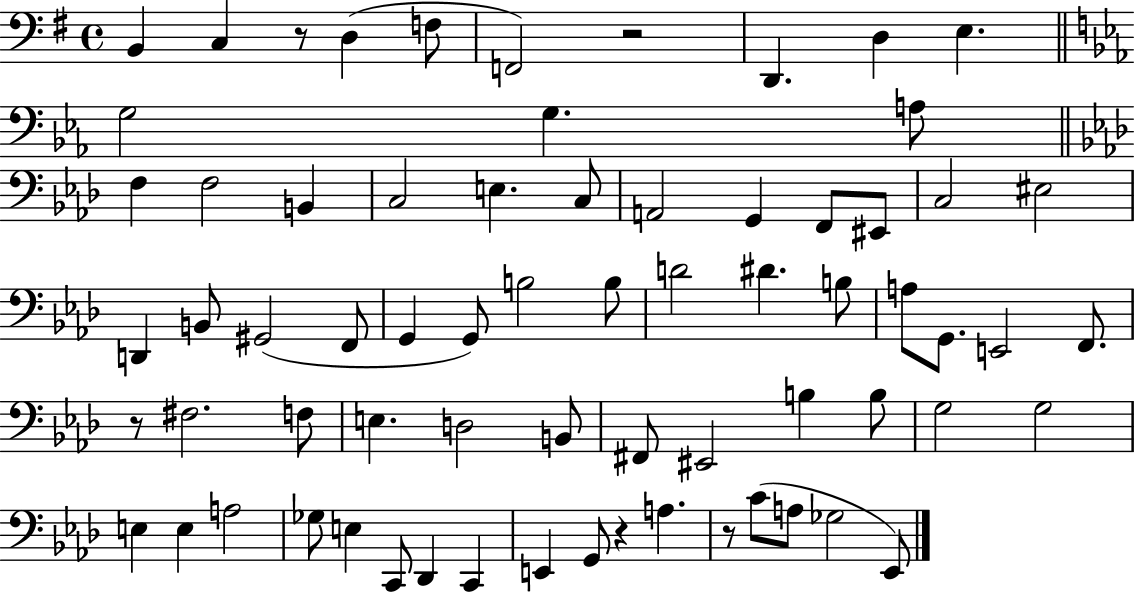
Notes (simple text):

B2/q C3/q R/e D3/q F3/e F2/h R/h D2/q. D3/q E3/q. G3/h G3/q. A3/e F3/q F3/h B2/q C3/h E3/q. C3/e A2/h G2/q F2/e E#2/e C3/h E#3/h D2/q B2/e G#2/h F2/e G2/q G2/e B3/h B3/e D4/h D#4/q. B3/e A3/e G2/e. E2/h F2/e. R/e F#3/h. F3/e E3/q. D3/h B2/e F#2/e E#2/h B3/q B3/e G3/h G3/h E3/q E3/q A3/h Gb3/e E3/q C2/e Db2/q C2/q E2/q G2/e R/q A3/q. R/e C4/e A3/e Gb3/h Eb2/e